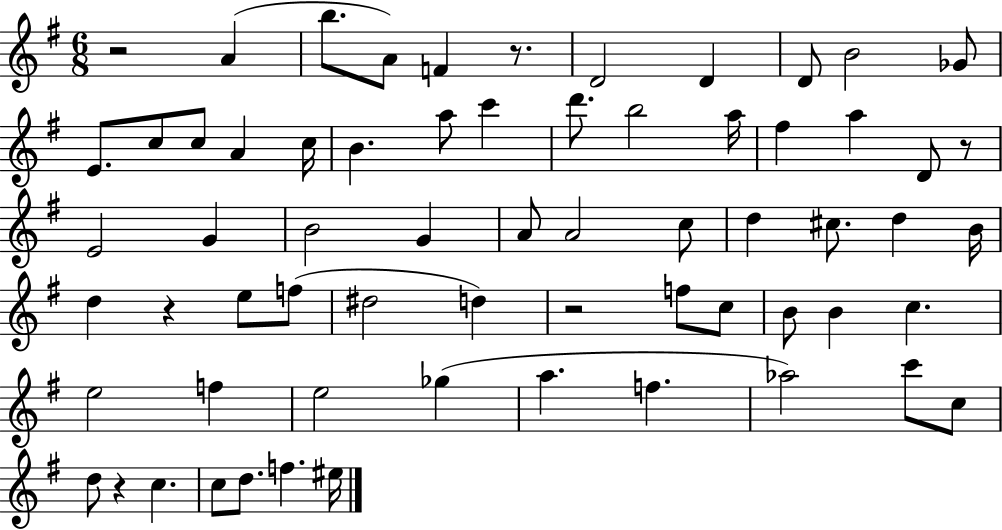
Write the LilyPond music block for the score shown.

{
  \clef treble
  \numericTimeSignature
  \time 6/8
  \key g \major
  r2 a'4( | b''8. a'8) f'4 r8. | d'2 d'4 | d'8 b'2 ges'8 | \break e'8. c''8 c''8 a'4 c''16 | b'4. a''8 c'''4 | d'''8. b''2 a''16 | fis''4 a''4 d'8 r8 | \break e'2 g'4 | b'2 g'4 | a'8 a'2 c''8 | d''4 cis''8. d''4 b'16 | \break d''4 r4 e''8 f''8( | dis''2 d''4) | r2 f''8 c''8 | b'8 b'4 c''4. | \break e''2 f''4 | e''2 ges''4( | a''4. f''4. | aes''2) c'''8 c''8 | \break d''8 r4 c''4. | c''8 d''8. f''4. eis''16 | \bar "|."
}